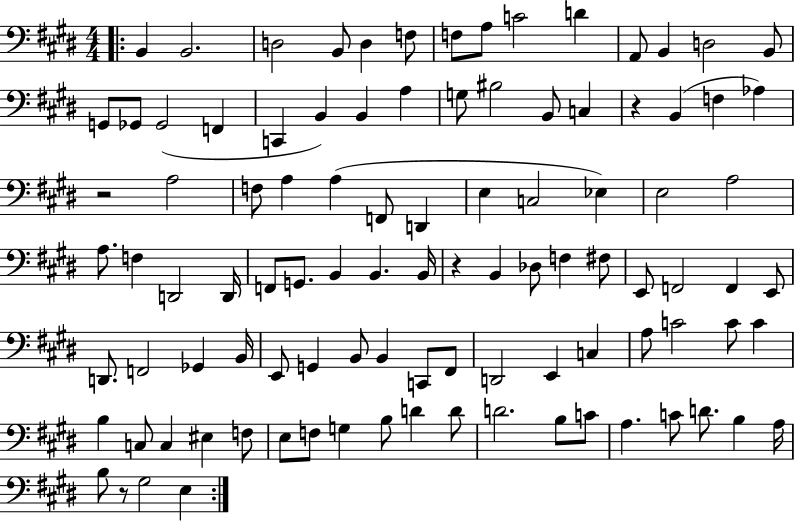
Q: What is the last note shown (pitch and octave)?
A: E3